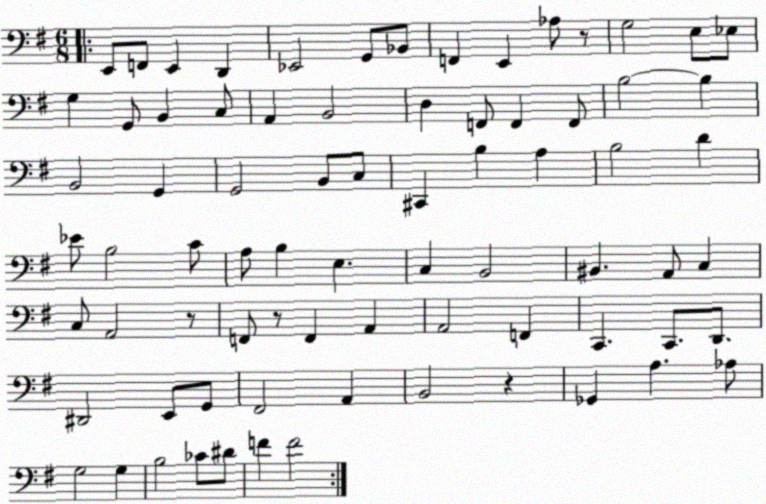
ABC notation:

X:1
T:
M:6/8
L:1/8
K:G clef=bass
|: E,, =F,, E,,2 D,,2 | _E,,4 G,, _B,, | =F,,2 E,,2 _A, z | G,4 E, _E, |
G,2 G,, B,,2 C, | A,,2 B,,4 | D,2 =F,, =F,,2 =F,, | B,4- B,2 |
B,,4 G,,2 | G,,4 B,, C, | ^C,,2 B,2 A,2 | B,4 D2 |
_E B,4 C | A, B,2 E,3 | C,2 B,,4 | ^B,,3 A,, C,2 |
C, A,,4 z | =F,, z =F,,2 A,,2 | A,,4 =F,,2 | C,,3 C,,3/2 D,,3/2 |
^D,,4 E,, G,, | F,,4 A,,2 | B,,4 z2 | _G,,2 A,3 _A, |
G,4 G,2 | B,4 _C ^D | =F2 =F4 :|